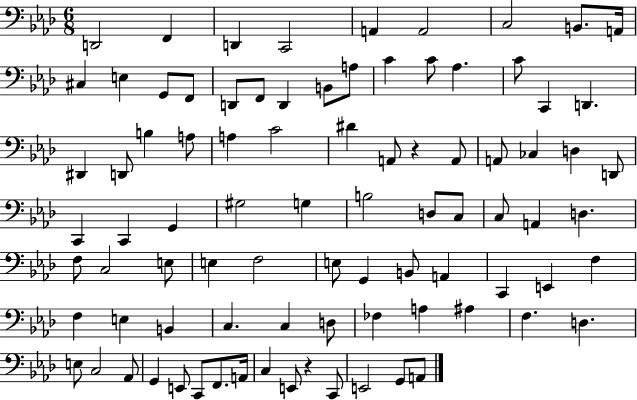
{
  \clef bass
  \numericTimeSignature
  \time 6/8
  \key aes \major
  d,2 f,4 | d,4 c,2 | a,4 a,2 | c2 b,8. a,16 | \break cis4 e4 g,8 f,8 | d,8 f,8 d,4 b,8 a8 | c'4 c'8 aes4. | c'8 c,4 d,4. | \break dis,4 d,8 b4 a8 | a4 c'2 | dis'4 a,8 r4 a,8 | a,8 ces4 d4 d,8 | \break c,4 c,4 g,4 | gis2 g4 | b2 d8 c8 | c8 a,4 d4. | \break f8 c2 e8 | e4 f2 | e8 g,4 b,8 a,4 | c,4 e,4 f4 | \break f4 e4 b,4 | c4. c4 d8 | fes4 a4 ais4 | f4. d4. | \break e8 c2 aes,8 | g,4 e,8 c,8 f,8. a,16 | c4 e,8 r4 c,8 | e,2 g,8 a,8 | \break \bar "|."
}